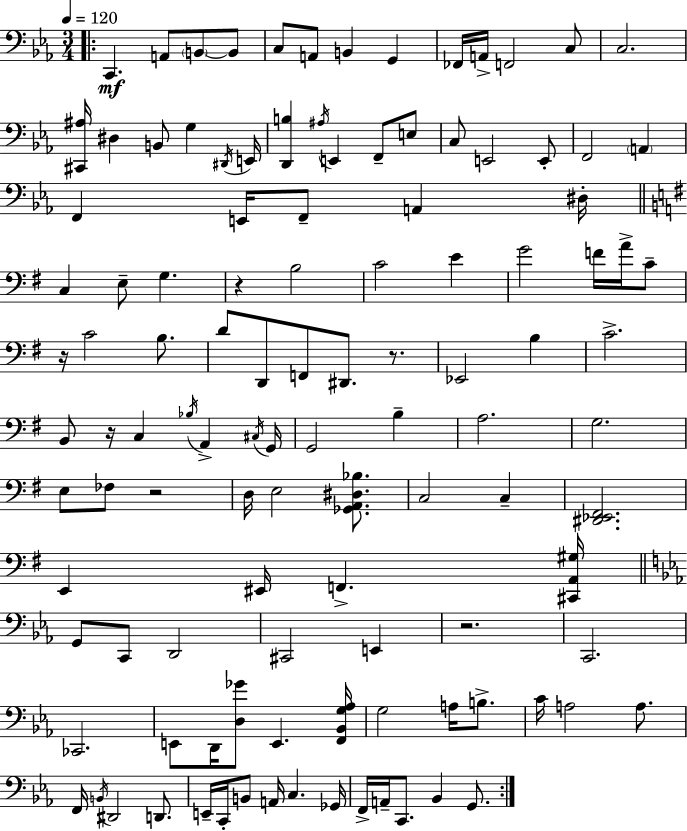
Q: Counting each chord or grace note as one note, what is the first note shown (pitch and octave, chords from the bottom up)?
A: C2